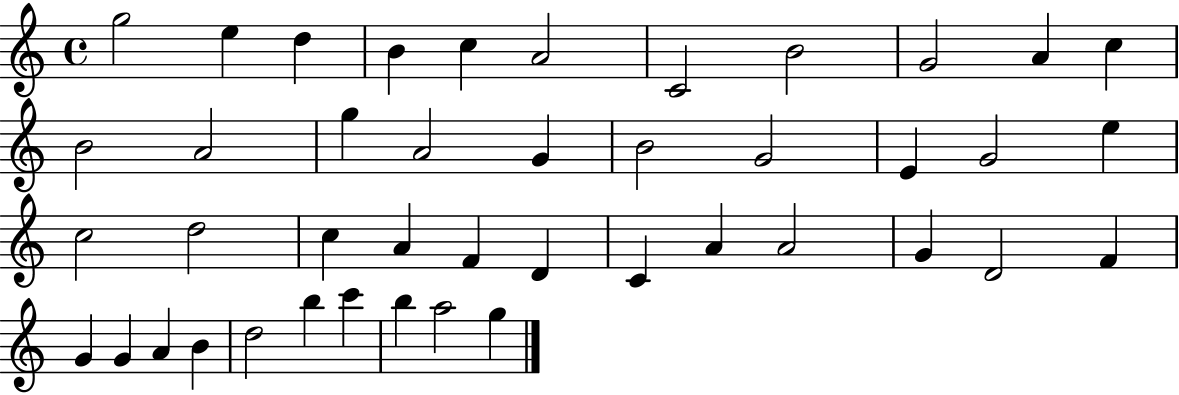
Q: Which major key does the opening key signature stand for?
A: C major